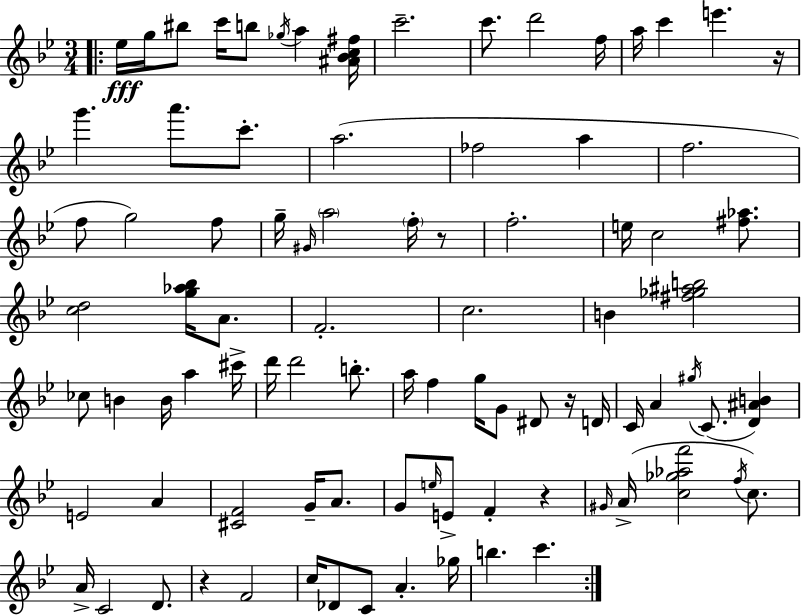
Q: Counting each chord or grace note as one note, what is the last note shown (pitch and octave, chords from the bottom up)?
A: C6